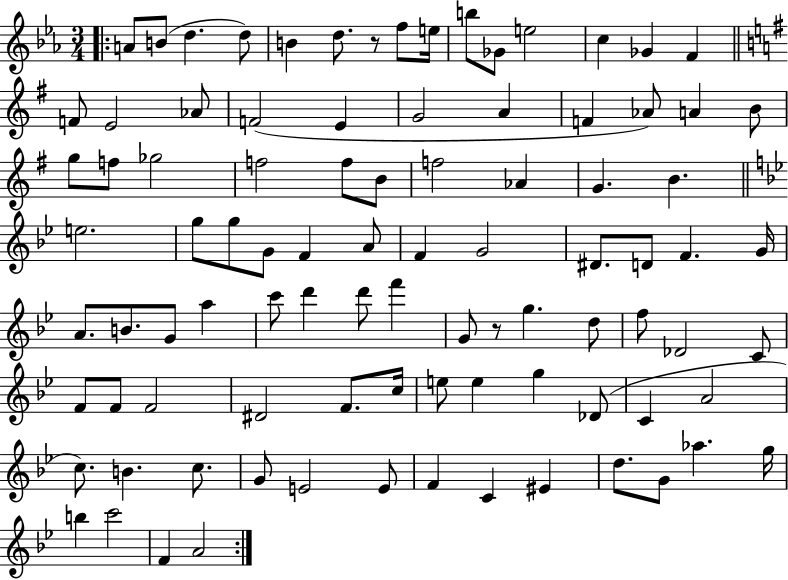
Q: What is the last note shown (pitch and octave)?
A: A4